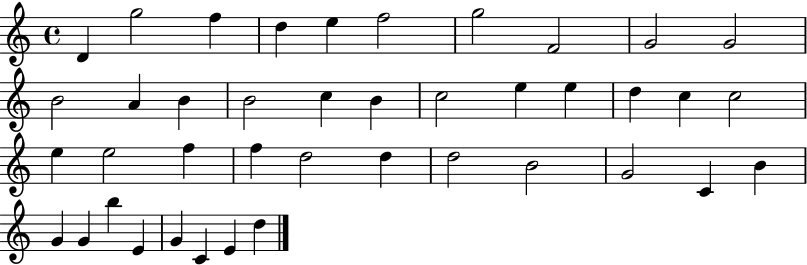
X:1
T:
M:C
L:1/8
K:C
D2 g4 f2 | d2 e2 f4 | g4 F4 | G4 G4 |
B4 A2 B2 | B4 c2 B2 | c4 e2 e2 | d2 c2 c4 |
e2 e4 f2 | f2 d4 d2 | d4 B4 | G4 C2 B2 |
G2 G2 b2 E2 | G2 C2 E2 d2 |]